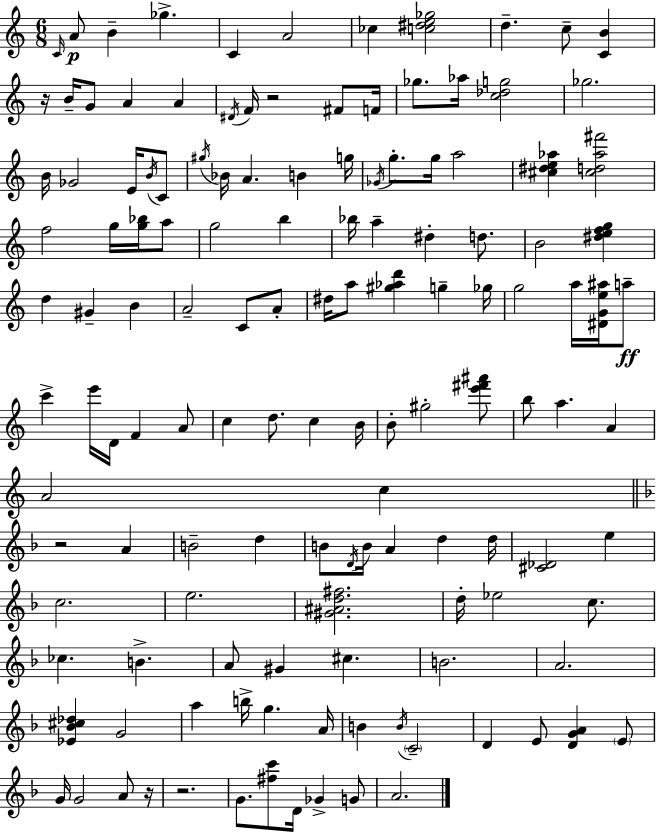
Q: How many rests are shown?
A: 5